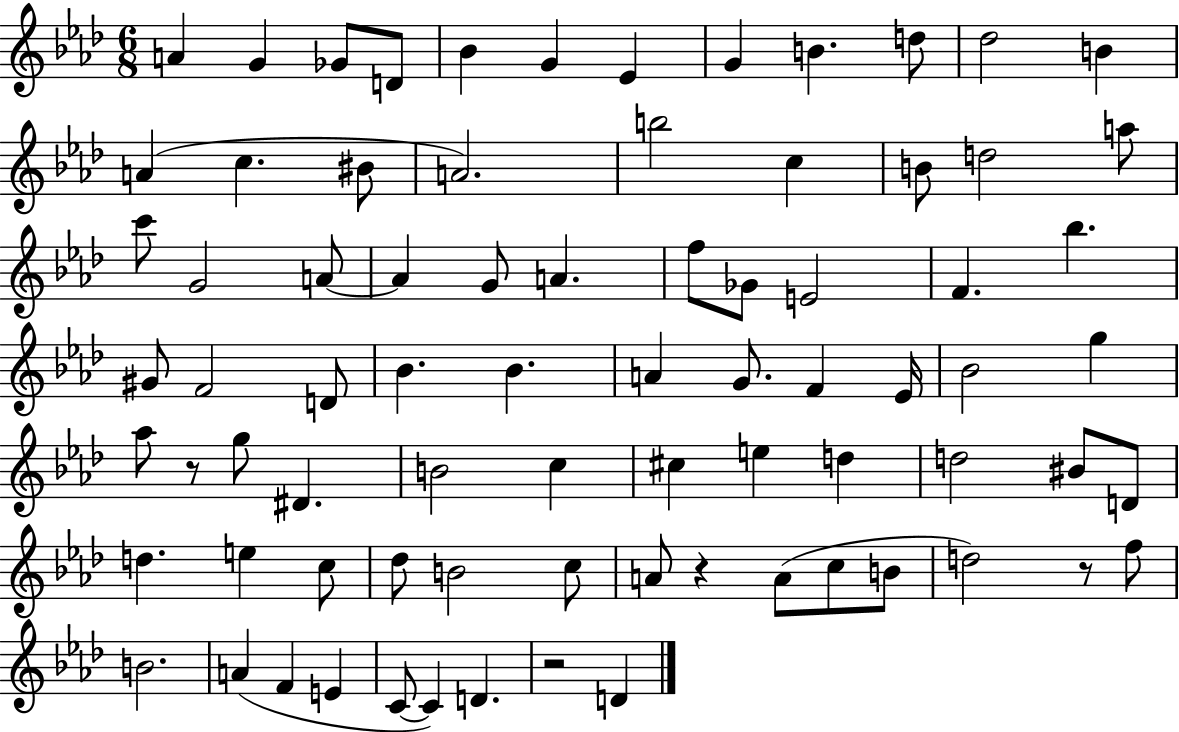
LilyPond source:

{
  \clef treble
  \numericTimeSignature
  \time 6/8
  \key aes \major
  a'4 g'4 ges'8 d'8 | bes'4 g'4 ees'4 | g'4 b'4. d''8 | des''2 b'4 | \break a'4( c''4. bis'8 | a'2.) | b''2 c''4 | b'8 d''2 a''8 | \break c'''8 g'2 a'8~ | a'4 g'8 a'4. | f''8 ges'8 e'2 | f'4. bes''4. | \break gis'8 f'2 d'8 | bes'4. bes'4. | a'4 g'8. f'4 ees'16 | bes'2 g''4 | \break aes''8 r8 g''8 dis'4. | b'2 c''4 | cis''4 e''4 d''4 | d''2 bis'8 d'8 | \break d''4. e''4 c''8 | des''8 b'2 c''8 | a'8 r4 a'8( c''8 b'8 | d''2) r8 f''8 | \break b'2. | a'4( f'4 e'4 | c'8~ c'4) d'4. | r2 d'4 | \break \bar "|."
}